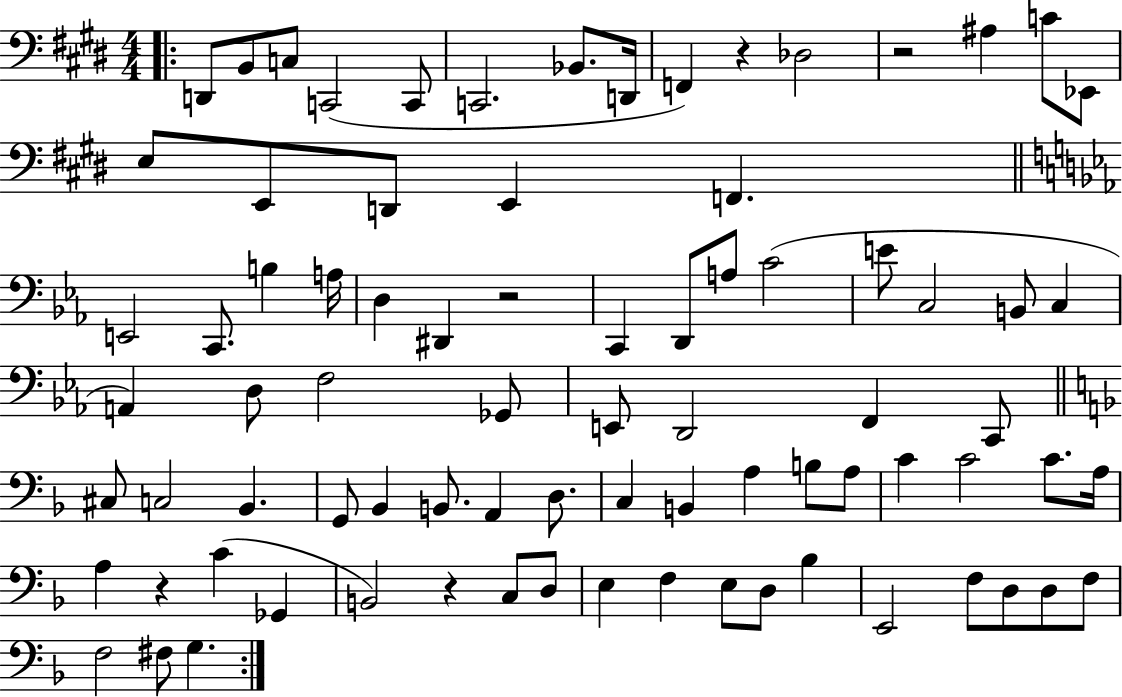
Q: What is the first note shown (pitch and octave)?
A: D2